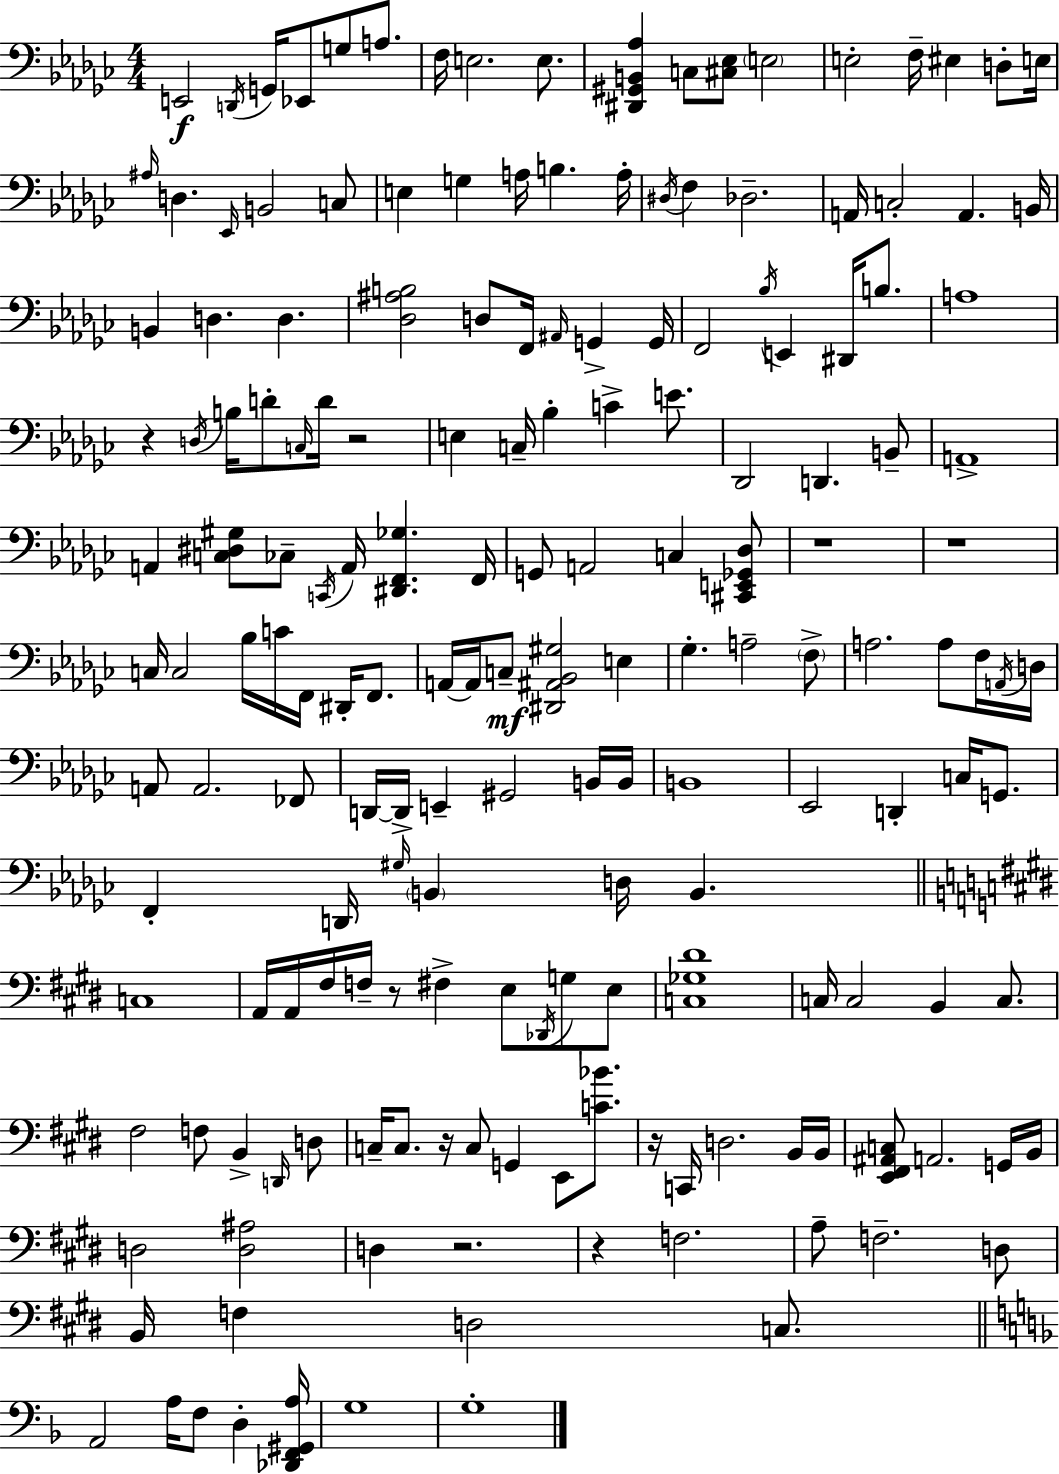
{
  \clef bass
  \numericTimeSignature
  \time 4/4
  \key ees \minor
  e,2\f \acciaccatura { d,16 } g,16 ees,8 g8 a8. | f16 e2. e8. | <dis, gis, b, aes>4 c8 <cis ees>8 \parenthesize e2 | e2-. f16-- eis4 d8-. e16 | \break \grace { ais16 } d4. \grace { ees,16 } b,2 c8 | e4 g4 a16 b4. a16-. | \acciaccatura { dis16 } f4 des2.-- | a,16 c2-. a,4. b,16 | \break b,4 d4. d4. | <des ais b>2 d8 f,16 \grace { ais,16 } g,4-> g,16 | f,2 \acciaccatura { bes16 } e,4 dis,16 b8. | a1 | \break r4 \acciaccatura { d16 } b16 d'8-. \grace { c16 } d'16 r2 | e4 c16-- bes4-. c'4-> e'8. | des,2 d,4. b,8-- | a,1-> | \break a,4 <c dis gis>8 ces8-- \acciaccatura { c,16 } a,16 <dis, f, ges>4. f,16 | g,8 a,2 c4 <cis, e, ges, des>8 | r1 | r1 | \break c16 c2 bes16 c'16 f,16 dis,16-. f,8. | a,16~ a,16 c8--\mf <dis, ais, bes, gis>2 e4 | ges4.-. a2-- \parenthesize f8-> | a2. a8 f16 \acciaccatura { a,16 } d16 | \break a,8 a,2. fes,8 | d,16~ d,16-> e,4-- gis,2 b,16 b,16 | b,1 | ees,2 d,4-. c16 g,8. | \break f,4-. d,16 \grace { gis16 } \parenthesize b,4 d16 b,4. | \bar "||" \break \key e \major c1 | a,16 a,16 fis16 f16-- r8 fis4-> e8 \acciaccatura { des,16 } g8 e8 | <c ges dis'>1 | c16 c2 b,4 c8. | \break fis2 f8 b,4-> \grace { d,16 } d8 | c16-- c8. r16 c8 g,4 e,8 <c' bes'>8. | r16 c,16 d2. b,16 b,16 | <e, fis, ais, c>8 a,2. g,16 b,16 | \break d2 <d ais>2 | d4 r2. | r4 f2. | a8-- f2.-- d8 | \break b,16 f4 d2 c8. | \bar "||" \break \key f \major a,2 a16 f8 d4-. <des, f, gis, a>16 | g1 | g1-. | \bar "|."
}